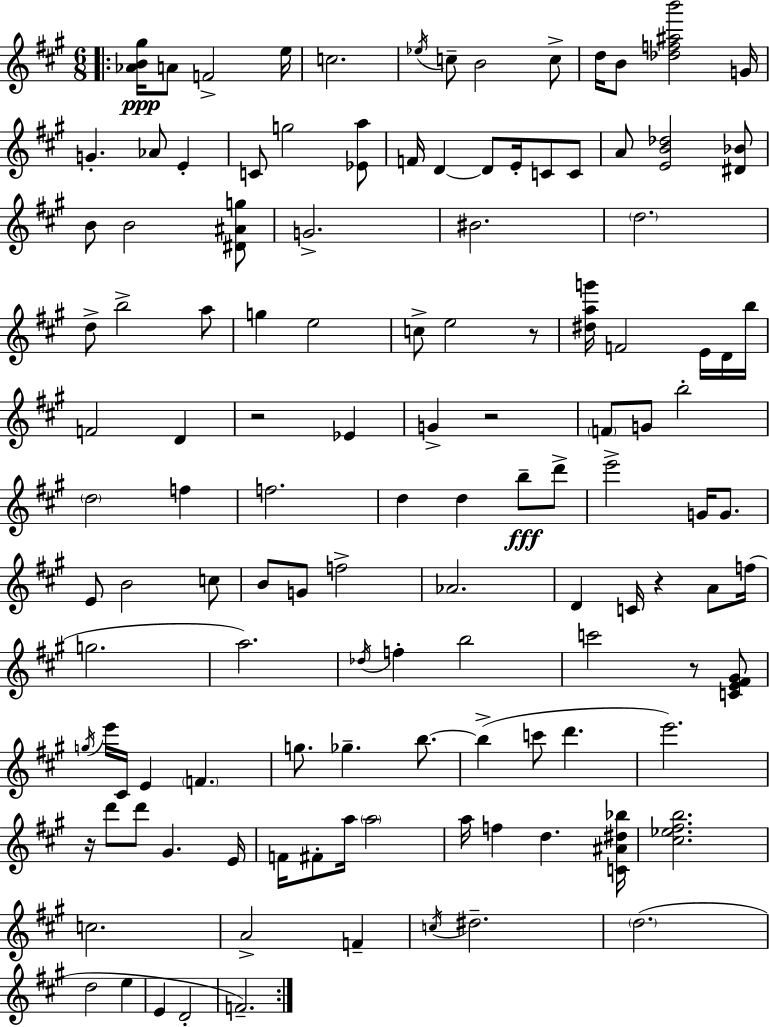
X:1
T:
M:6/8
L:1/8
K:A
|: !ppp![_ABg]/2 =A !accent!=F4 e/2 | =c6 | {/_e/2} !tenuto!=c B4 !accent!=c | d/2 B [_d=f^ab']4 =G/2 |
.=G3 _A .E2 | =C =g4 [_Ea] | =F/2 D2- D .E/2 =C =C | A [EB_d]4 [^D_B] |
B B4 [^D^A=g] | !accent!=G6 | ^B6 | d6 |
!accent!d !accent!b4 a | =g2 e4 | !accent!=c e4 z | [^da=g']/2 =F4 E/2 =D/2 b/2 |
=F4 D2 | z4 _E2 | !accent!=G2 z4 | =F =G .b4 |
d4 =f2 | =f6 | d2 d2 !fff!!tenuto!b !accent!d' | !accent!e'4 =G/2 =G3/2 |
E B4 =c | B =G !accent!=f4 | _A6 | D2 =C/2 z2 A (=f/2 |
=g6 | a6) | {/_d/2} .=f2 b4 | =c'4 z [=CEFG] |
{/=g/2} e'/2 C/2 E2 =F3 | =g3/2 !tenuto!_g3 b3/2- | (!accent!b2 =c' d'3 | e'6) |
z/2 d' d' G3 E/2 | =F/2 .^F a/2 a4 | a/2 =f2 d3 [=C^A^d_b]/2 | [c_efb]6 |
=c6 | !accent!A4 !tenuto!=F2 | {/=c/2} !tenuto!^d6 | (d6 |
d4 e2 | E2 .D4 | !tenuto!=F6) :|